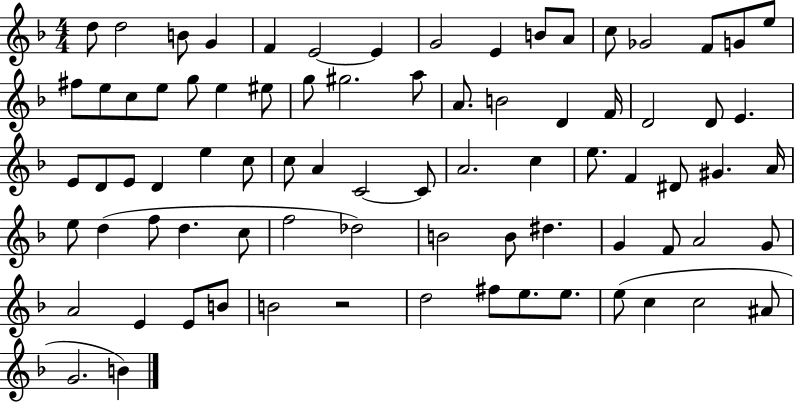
D5/e D5/h B4/e G4/q F4/q E4/h E4/q G4/h E4/q B4/e A4/e C5/e Gb4/h F4/e G4/e E5/e F#5/e E5/e C5/e E5/e G5/e E5/q E#5/e G5/e G#5/h. A5/e A4/e. B4/h D4/q F4/s D4/h D4/e E4/q. E4/e D4/e E4/e D4/q E5/q C5/e C5/e A4/q C4/h C4/e A4/h. C5/q E5/e. F4/q D#4/e G#4/q. A4/s E5/e D5/q F5/e D5/q. C5/e F5/h Db5/h B4/h B4/e D#5/q. G4/q F4/e A4/h G4/e A4/h E4/q E4/e B4/e B4/h R/h D5/h F#5/e E5/e. E5/e. E5/e C5/q C5/h A#4/e G4/h. B4/q